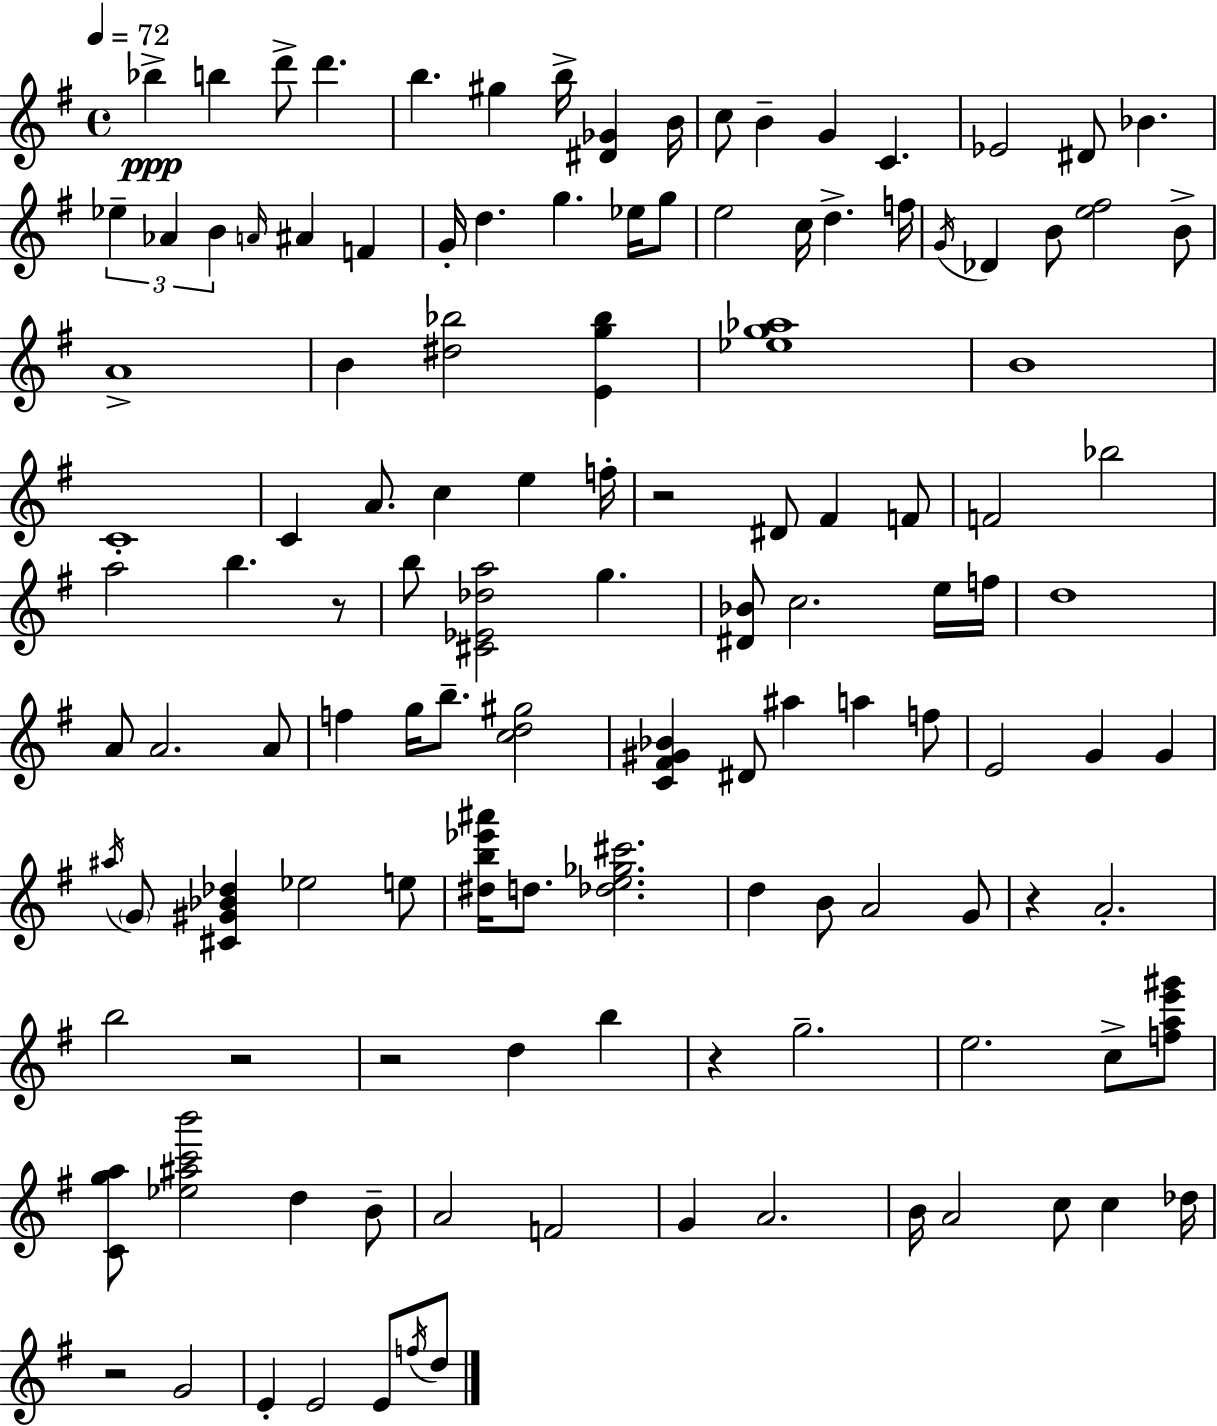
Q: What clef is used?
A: treble